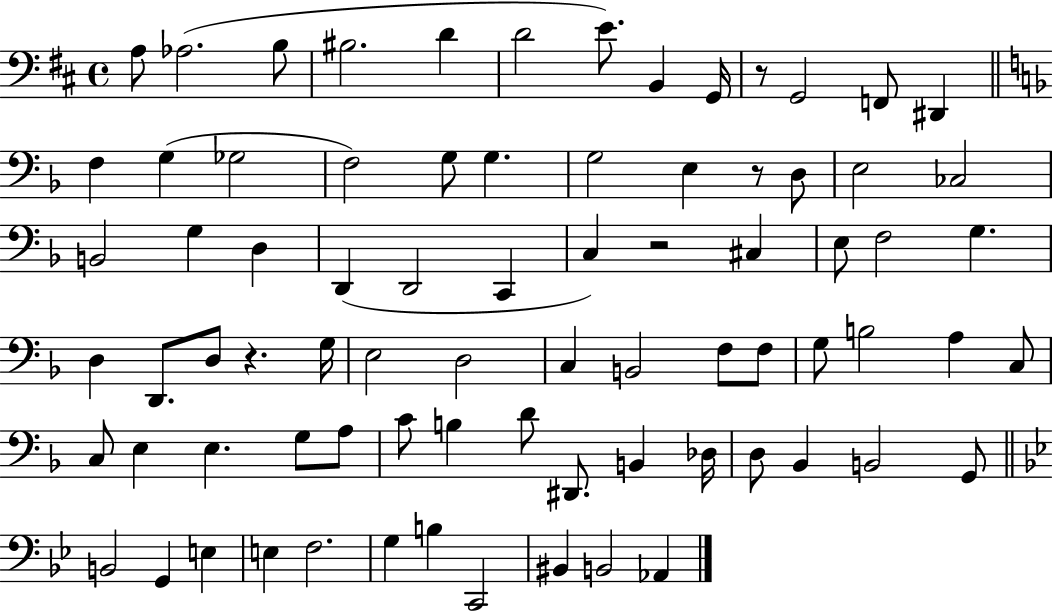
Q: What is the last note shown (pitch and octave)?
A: Ab2